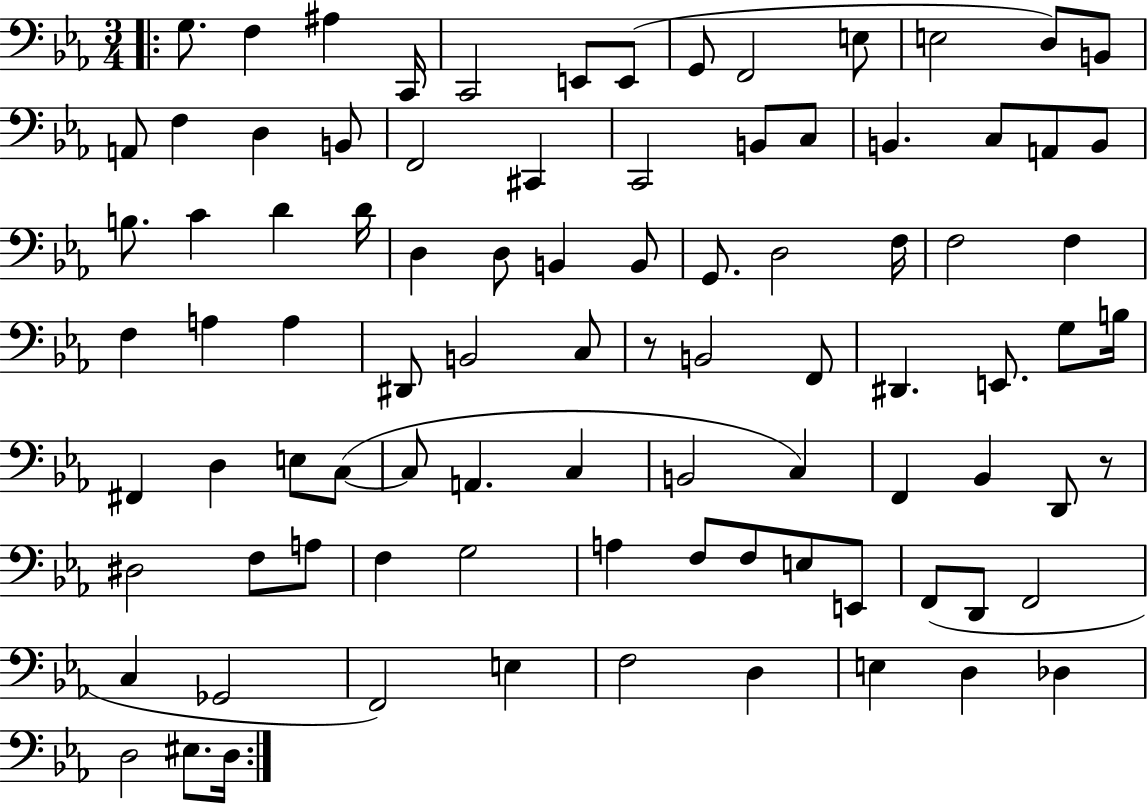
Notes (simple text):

G3/e. F3/q A#3/q C2/s C2/h E2/e E2/e G2/e F2/h E3/e E3/h D3/e B2/e A2/e F3/q D3/q B2/e F2/h C#2/q C2/h B2/e C3/e B2/q. C3/e A2/e B2/e B3/e. C4/q D4/q D4/s D3/q D3/e B2/q B2/e G2/e. D3/h F3/s F3/h F3/q F3/q A3/q A3/q D#2/e B2/h C3/e R/e B2/h F2/e D#2/q. E2/e. G3/e B3/s F#2/q D3/q E3/e C3/e C3/e A2/q. C3/q B2/h C3/q F2/q Bb2/q D2/e R/e D#3/h F3/e A3/e F3/q G3/h A3/q F3/e F3/e E3/e E2/e F2/e D2/e F2/h C3/q Gb2/h F2/h E3/q F3/h D3/q E3/q D3/q Db3/q D3/h E#3/e. D3/s